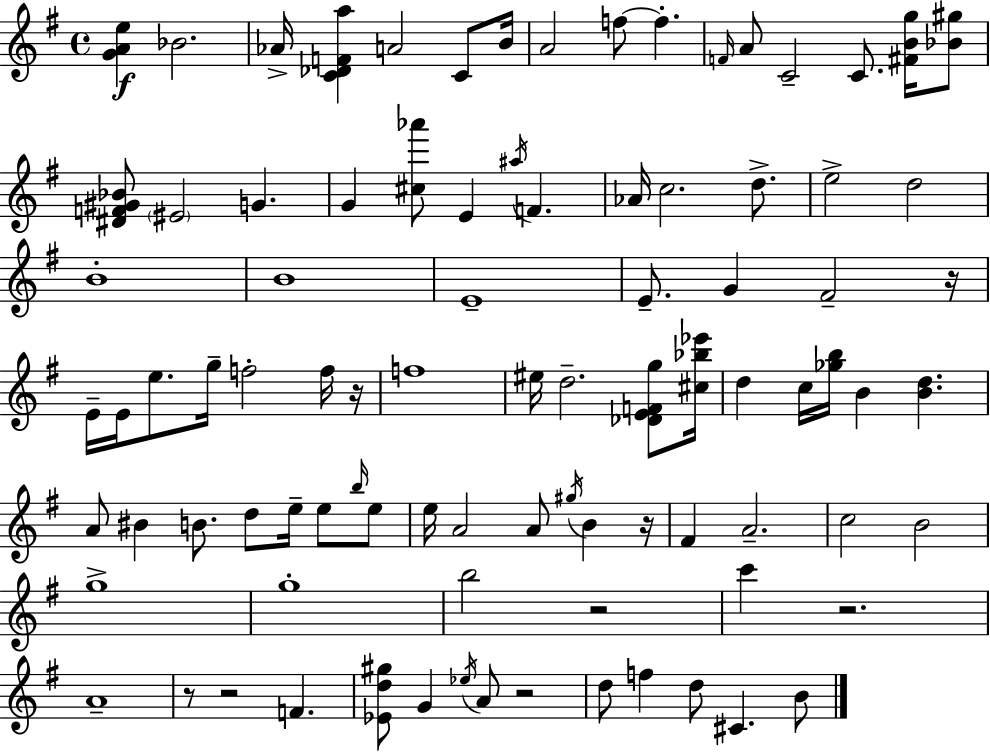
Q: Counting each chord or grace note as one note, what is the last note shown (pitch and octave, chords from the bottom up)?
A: B4